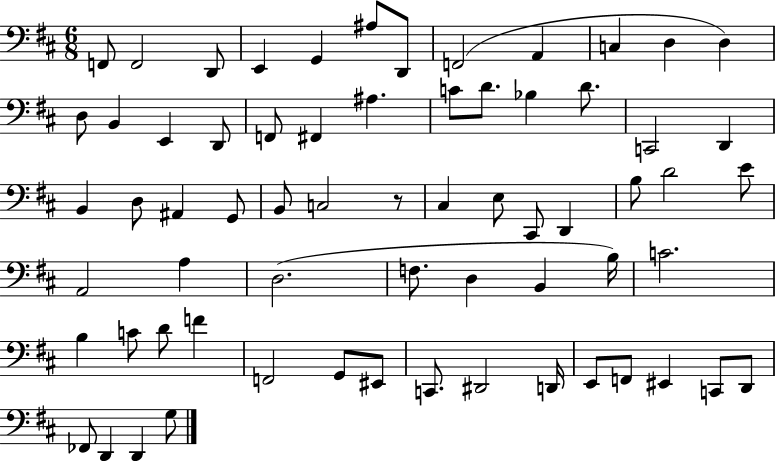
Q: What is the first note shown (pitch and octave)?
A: F2